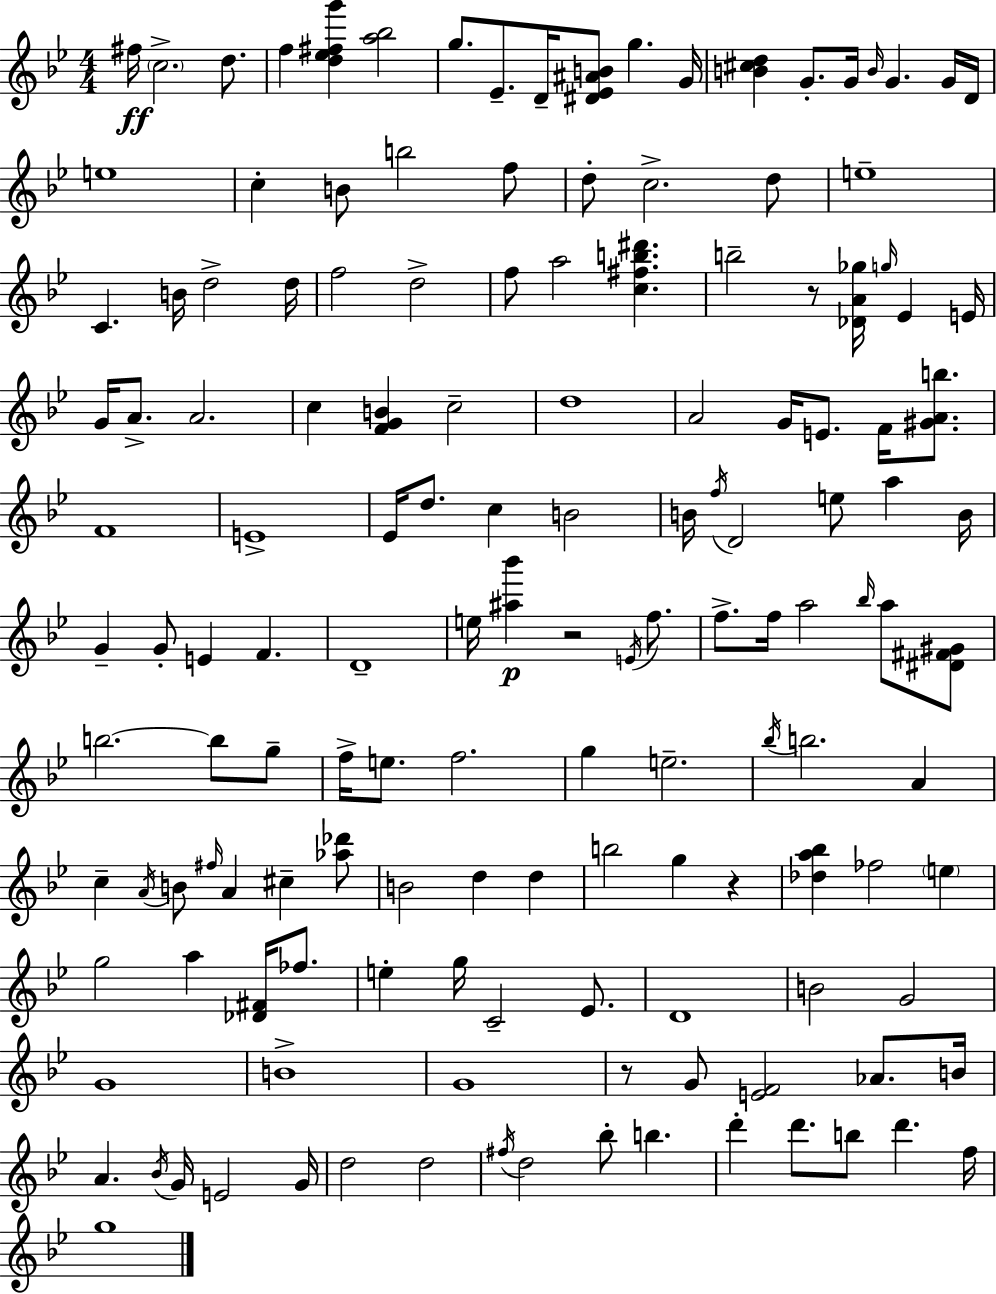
{
  \clef treble
  \numericTimeSignature
  \time 4/4
  \key bes \major
  fis''16\ff \parenthesize c''2.-> d''8. | f''4 <d'' ees'' fis'' g'''>4 <a'' bes''>2 | g''8. ees'8.-- d'16-- <dis' ees' ais' b'>8 g''4. g'16 | <b' cis'' d''>4 g'8.-. g'16 \grace { b'16 } g'4. g'16 d'16 | \break e''1 | c''4-. b'8 b''2 f''8 | d''8-. c''2.-> d''8 | e''1-- | \break c'4. b'16 d''2-> d''16 | f''2 d''2-> | f''8 a''2 <c'' fis'' b'' dis'''>4. | b''2-- r8 <des' a' ges''>16 \grace { g''16 } ees'4 e'16 | \break g'16 a'8.-> a'2. | c''4 <f' g' b'>4 c''2-- | d''1 | a'2 g'16 e'8. f'16 <gis' a' b''>8. | \break f'1 | e'1-> | ees'16 d''8. c''4 b'2 | b'16 \acciaccatura { f''16 } d'2 e''8 a''4 b'16 | \break g'4-- g'8-. e'4 f'4. | d'1-- | e''16 <ais'' bes'''>4\p r2 \acciaccatura { e'16 } f''8. | f''8.-> f''16 a''2 \grace { bes''16 } a''8 <dis' fis' gis'>8 | \break b''2.~ b''8 g''8-- | f''16-> e''8. f''2. | g''4 e''2.-- | \acciaccatura { bes''16 } b''2. a'4 | \break c''4-- \acciaccatura { a'16 } b'8 \grace { fis''16 } a'4 cis''4-- <aes'' des'''>8 | b'2 d''4 d''4 | b''2 g''4 r4 | <des'' a'' bes''>4 fes''2 \parenthesize e''4 | \break g''2 a''4 <des' fis'>16 fes''8. | e''4-. g''16 c'2-- ees'8. | d'1 | b'2 g'2 | \break g'1 | b'1-> | g'1 | r8 g'8 <e' f'>2 aes'8. b'16 | \break a'4. \acciaccatura { bes'16 } g'16 e'2 g'16 | d''2 d''2 | \acciaccatura { fis''16 } d''2 bes''8-. b''4. | d'''4-. d'''8. b''8 d'''4. f''16 | \break g''1 | \bar "|."
}